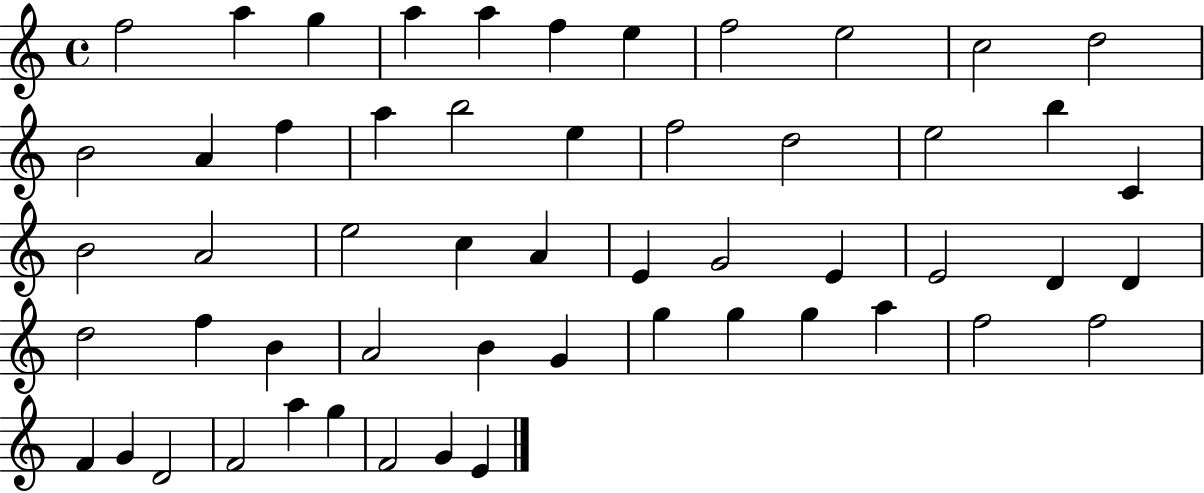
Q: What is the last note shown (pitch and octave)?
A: E4